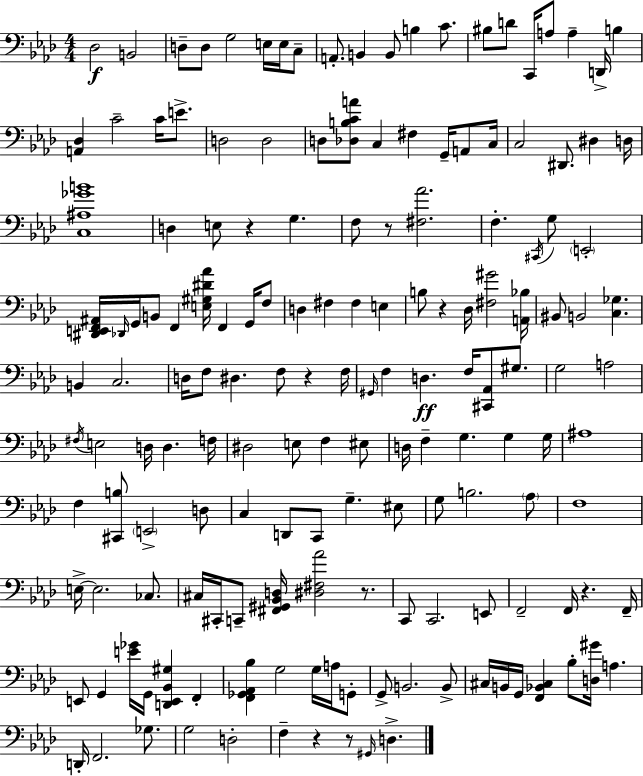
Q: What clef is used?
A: bass